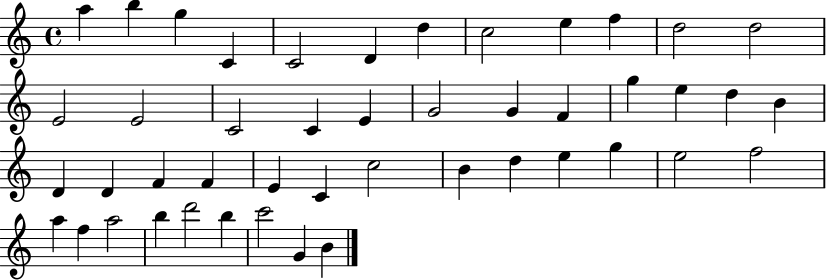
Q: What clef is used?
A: treble